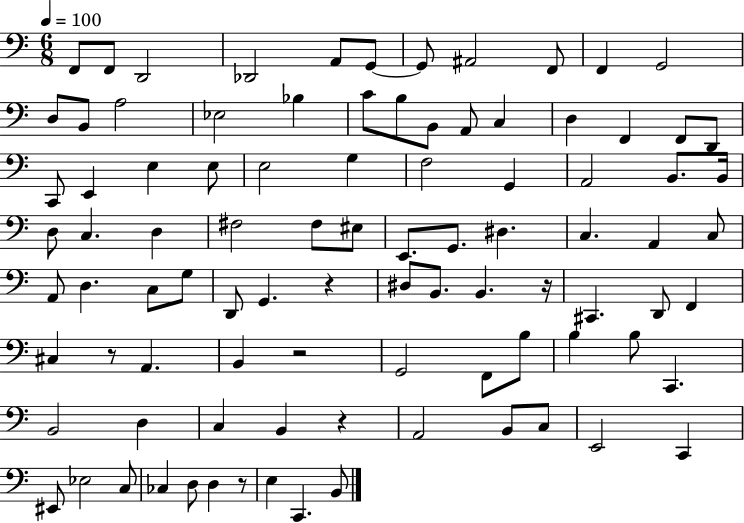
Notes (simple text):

F2/e F2/e D2/h Db2/h A2/e G2/e G2/e A#2/h F2/e F2/q G2/h D3/e B2/e A3/h Eb3/h Bb3/q C4/e B3/e B2/e A2/e C3/q D3/q F2/q F2/e D2/e C2/e E2/q E3/q E3/e E3/h G3/q F3/h G2/q A2/h B2/e. B2/s D3/e C3/q. D3/q F#3/h F#3/e E#3/e E2/e. G2/e. D#3/q. C3/q. A2/q C3/e A2/e D3/q. C3/e G3/e D2/e G2/q. R/q D#3/e B2/e. B2/q. R/s C#2/q. D2/e F2/q C#3/q R/e A2/q. B2/q R/h G2/h F2/e B3/e B3/q B3/e C2/q. B2/h D3/q C3/q B2/q R/q A2/h B2/e C3/e E2/h C2/q E#2/e Eb3/h C3/e Cb3/q D3/e D3/q R/e E3/q C2/q. B2/e